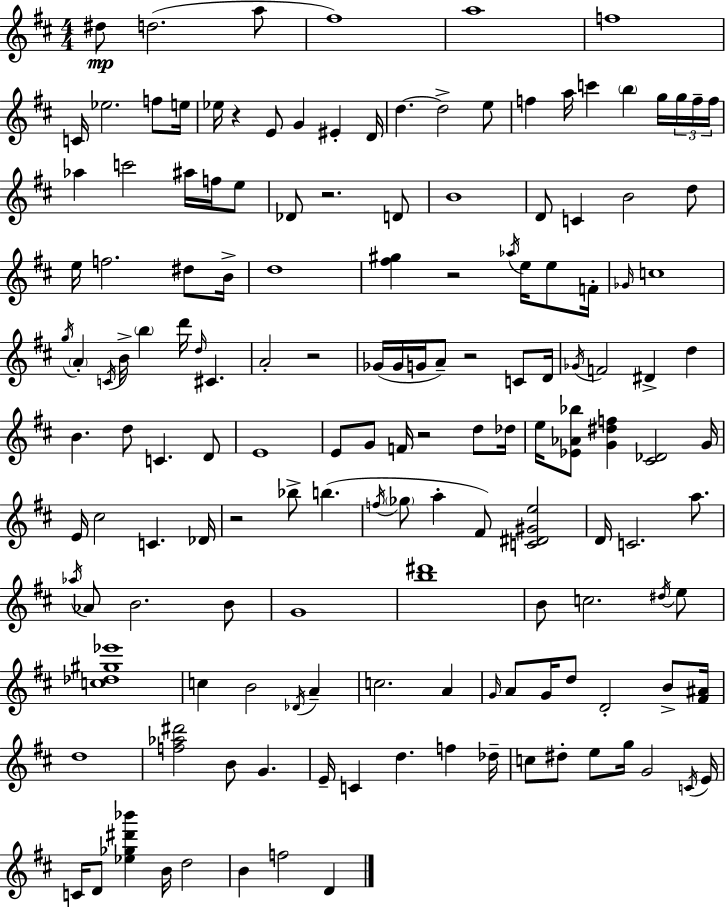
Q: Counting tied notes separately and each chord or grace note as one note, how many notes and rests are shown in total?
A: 153